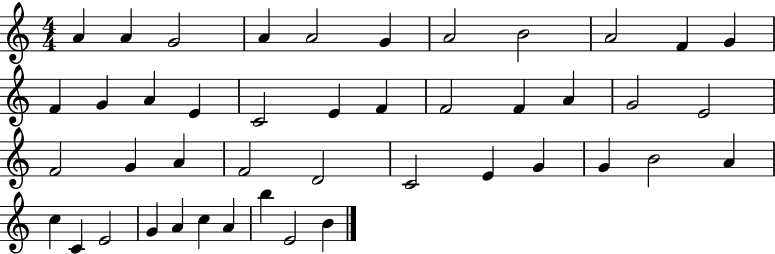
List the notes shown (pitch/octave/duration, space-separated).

A4/q A4/q G4/h A4/q A4/h G4/q A4/h B4/h A4/h F4/q G4/q F4/q G4/q A4/q E4/q C4/h E4/q F4/q F4/h F4/q A4/q G4/h E4/h F4/h G4/q A4/q F4/h D4/h C4/h E4/q G4/q G4/q B4/h A4/q C5/q C4/q E4/h G4/q A4/q C5/q A4/q B5/q E4/h B4/q